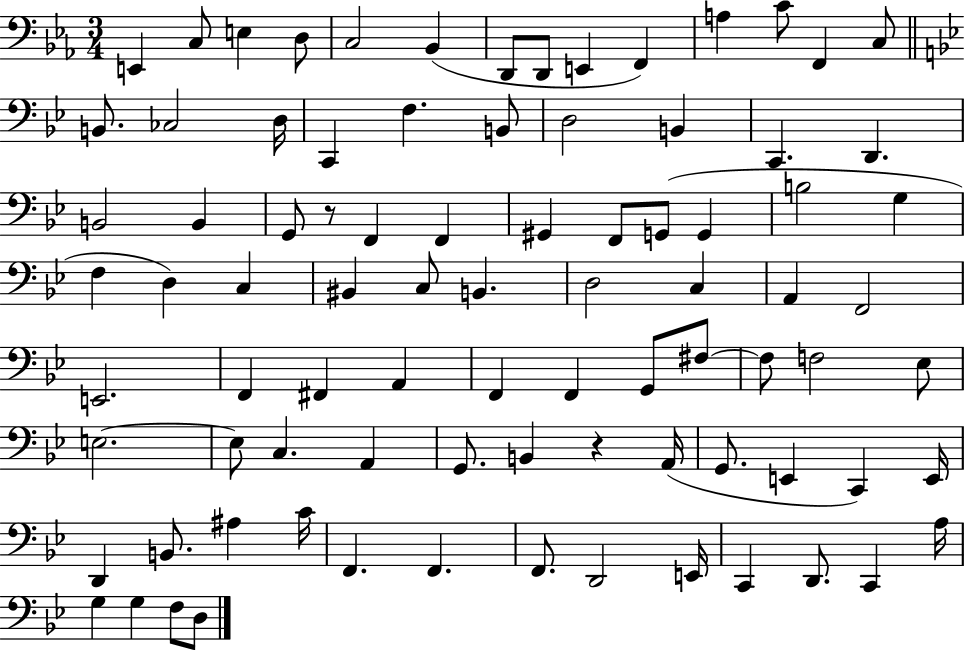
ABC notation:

X:1
T:
M:3/4
L:1/8
K:Eb clef=bass
=E,,2 C, =E,2 D, | C,4 (B,,2 | D,, D,, =E,,2 F,,2) | =A,2 C F,,2 C, ||
K:Bb clef=bass
=B,,3/2 _C,4 D,/2 | C,,2 F,3 =B,, | D,4 =B,,2 | C,,3 D,,3 |
=B,,4 =B,,2 | G,, z F,,2 F,,2 | ^G,,2 F,, (=G,, =G,,2 | =B,4 G,2 |
F,2 D,2) C,2 | ^B,,2 C, =B,,3 | D,4 C,2 | A,,2 F,,4 |
=E,,6 | F,,2 ^F,,2 A,,2 | F,,2 F,,2 G,, ^F,- | ^F, =F,4 E, |
=E,6- | =E, C,3 A,,2 | G,,3/2 =B,,2 z2 (A,,/2 | G,,3/2 =E,,2 C,,2) =E,,/2 |
D,,2 =B,,3/2 ^A,2 C/2 | F,,3 F,,3 | F,,3/2 D,,4 =E,,/2 | C,,2 D,,3/2 C,,2 A,/2 |
G,2 G,2 F, D, |]